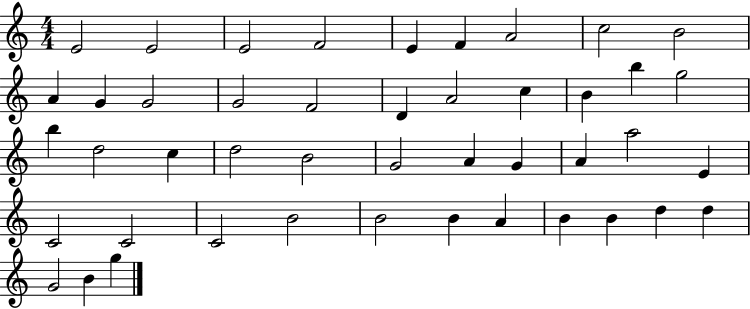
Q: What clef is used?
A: treble